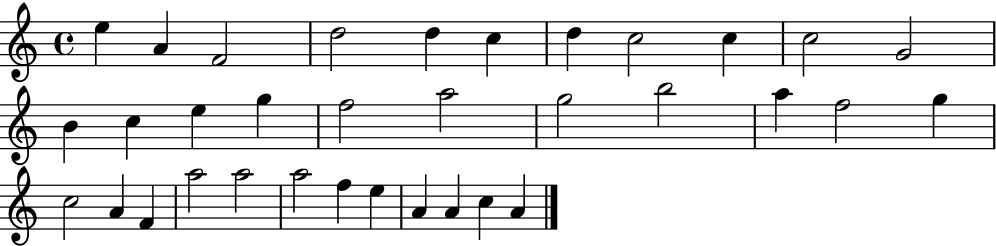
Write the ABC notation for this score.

X:1
T:
M:C
L:1/8
K:C
e2 A2 F4 | d4 d2 c2 | d2 c4 c2 | c4 G4 |
B2 c2 e2 g2 | f4 a4 | g4 b4 | a2 f4 g2 |
c4 A2 F2 | a4 a4 | a4 f2 e2 | A2 A2 c2 A2 |]